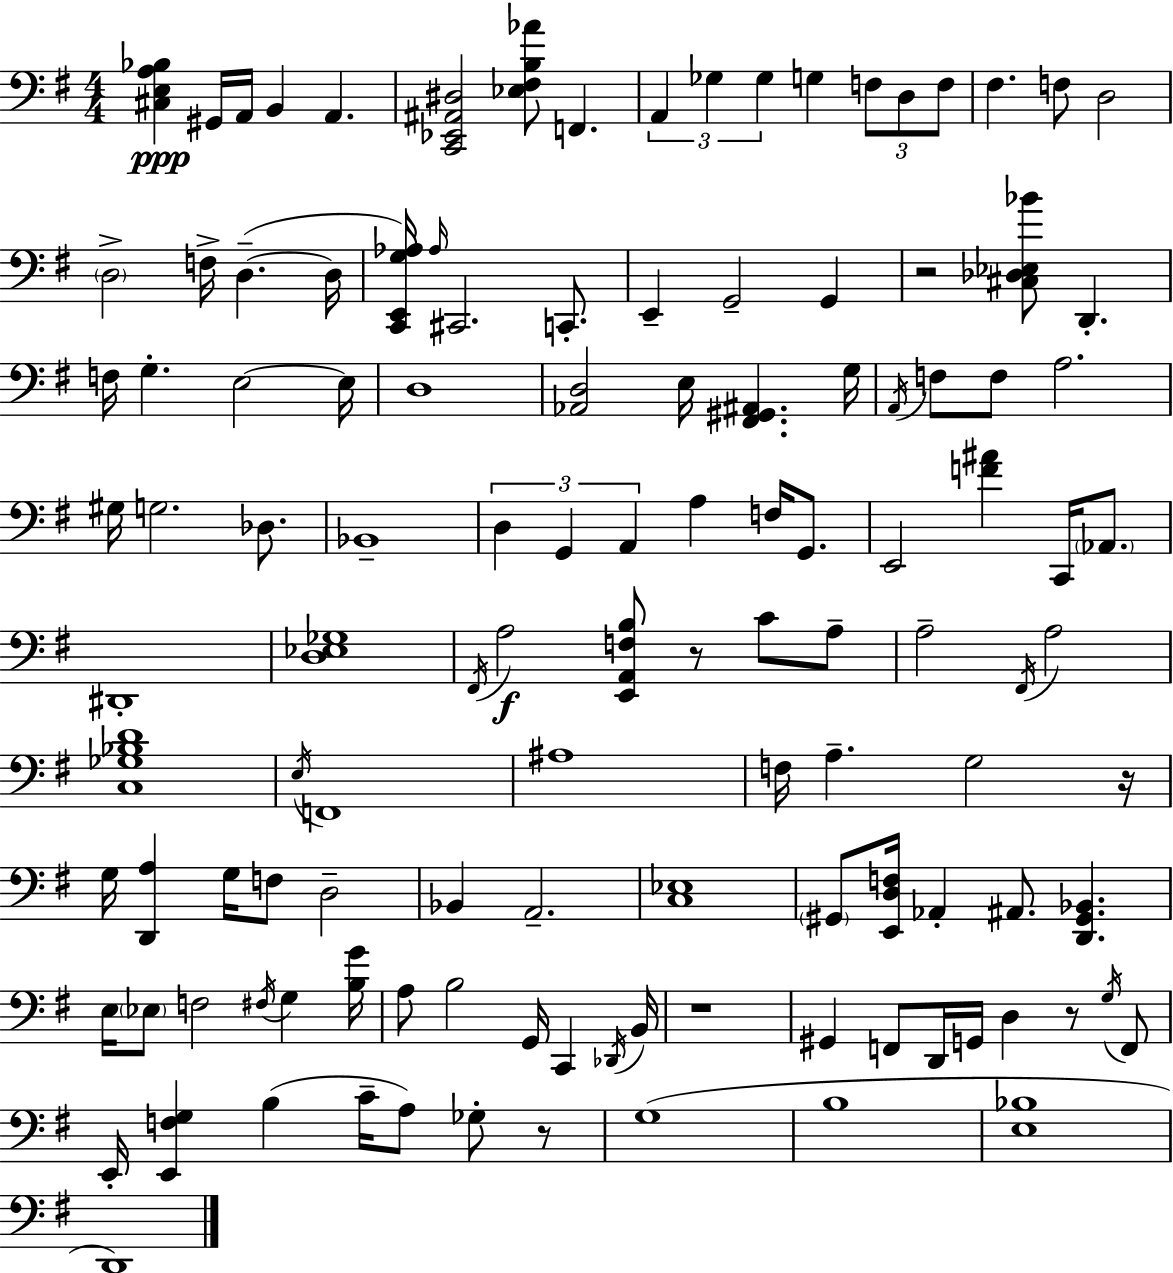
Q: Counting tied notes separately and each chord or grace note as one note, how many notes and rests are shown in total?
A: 123